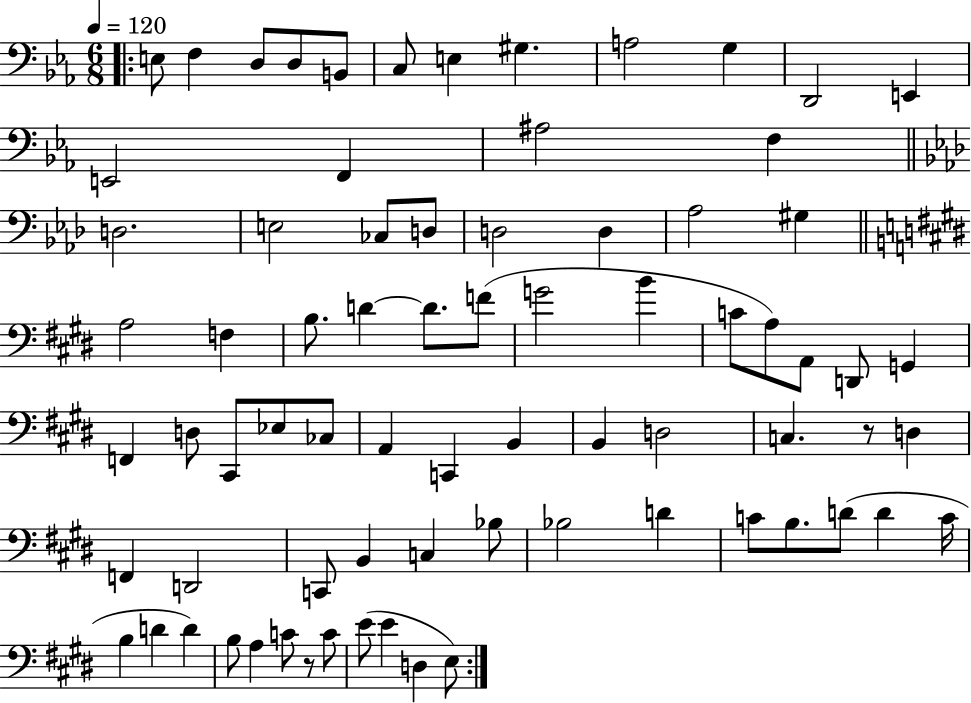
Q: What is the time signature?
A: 6/8